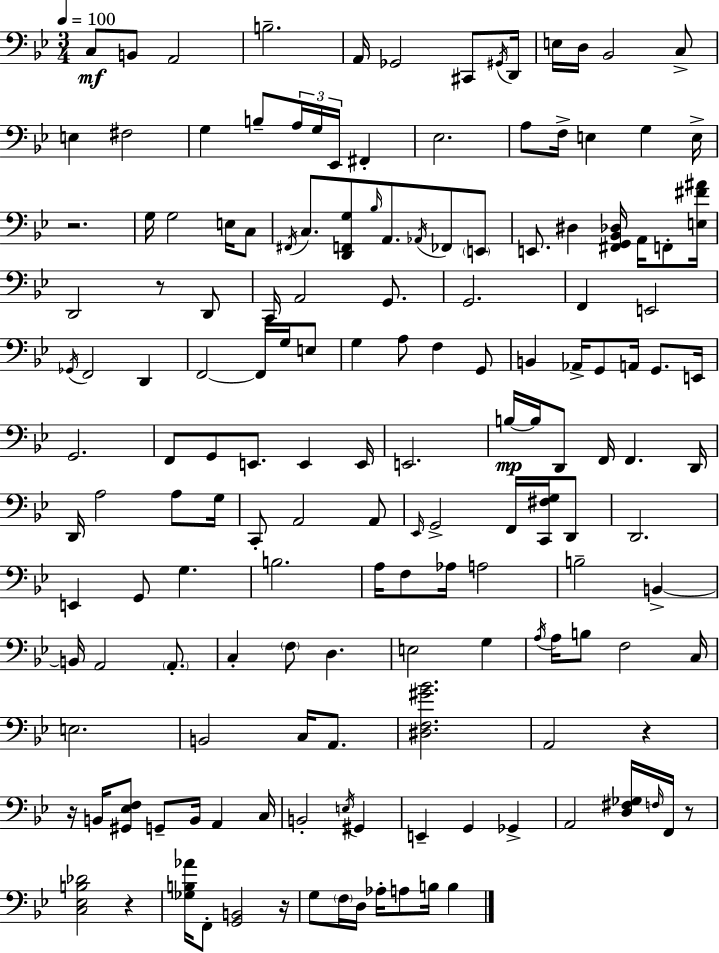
{
  \clef bass
  \numericTimeSignature
  \time 3/4
  \key g \minor
  \tempo 4 = 100
  c8\mf b,8 a,2 | b2.-- | a,16 ges,2 cis,8 \acciaccatura { gis,16 } d,16 | e16 d16 bes,2 c8-> | \break e4 fis2 | g4 b8-- \tuplet 3/2 { a16 g16 ees,16 } fis,4-. | ees2. | a8 f16-> e4 g4 e16-> | \break r2. | g16 g2 e16 c8 | \acciaccatura { fis,16 } c8. <d, f, g>8 \grace { bes16 } a,8. \acciaccatura { aes,16 } fes,8 \parenthesize e,8 | e,8. dis4 <fis, g, bes, des>16 a,16 f,8-. <e fis' ais'>16 | \break d,2 r8 d,8 | c,16 a,2 g,8. | g,2. | f,4 e,2 | \break \acciaccatura { ges,16 } f,2 d,4 | f,2~ f,16 g16 e8 | g4 a8 f4 g,8 | b,4 aes,16-> g,8 a,16 g,8. e,16 | \break g,2. | f,8 g,8 e,8. e,4 e,16 | e,2. | b16~\mp b16 d,8 f,16 f,4. d,16 | \break d,16 a2 a8 g16 | c,8-. a,2 a,8 | \grace { ees,16 } g,2-> f,16 <c, fis g>16 d,8 | d,2. | \break e,4 g,8 g4. | b2. | a16 f8 aes16 a2 | b2-- b,4->~ | \break b,16 a,2 \parenthesize a,8.-. | c4-. \parenthesize f8 d4. | e2 g4 | \acciaccatura { a16 } a16 b8 f2 c16 | \break e2. | b,2 c16 a,8. | <dis f gis' bes'>2. | a,2 r4 | \break r16 b,16 <gis, ees f>8 g,8-- b,16 a,4 c16 | b,2-. \acciaccatura { e16 } gis,4 | e,4-- g,4 ges,4-> | a,2 <d fis ges>16 \grace { f16 } f,16 r8 | \break <c ees b des'>2 r4 | <ges b aes'>16 f,8-. <g, b,>2 r16 | g8 \parenthesize f16 d16 aes16-. a8 b16 b4 | \bar "|."
}